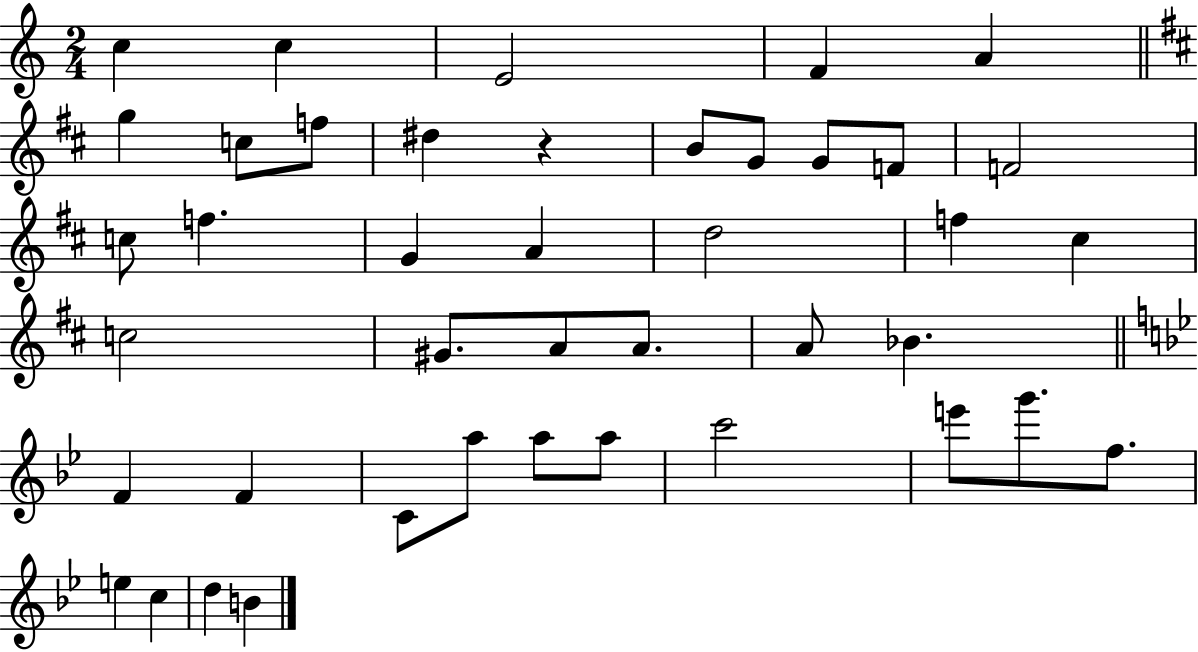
C5/q C5/q E4/h F4/q A4/q G5/q C5/e F5/e D#5/q R/q B4/e G4/e G4/e F4/e F4/h C5/e F5/q. G4/q A4/q D5/h F5/q C#5/q C5/h G#4/e. A4/e A4/e. A4/e Bb4/q. F4/q F4/q C4/e A5/e A5/e A5/e C6/h E6/e G6/e. F5/e. E5/q C5/q D5/q B4/q